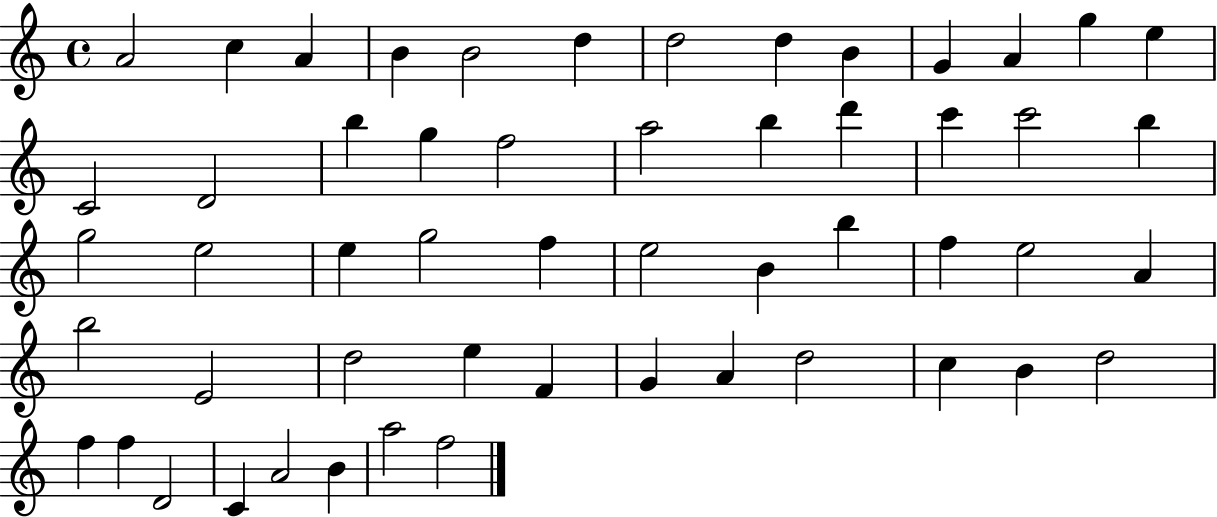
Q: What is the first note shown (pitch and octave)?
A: A4